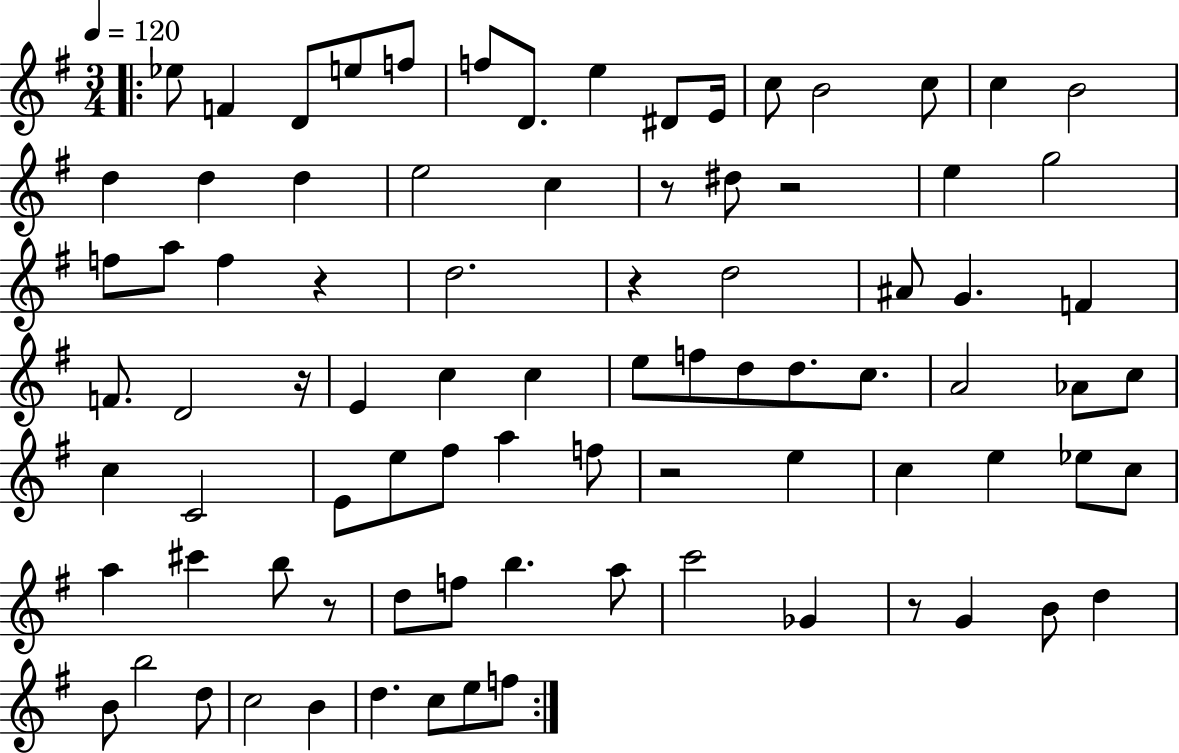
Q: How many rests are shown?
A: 8